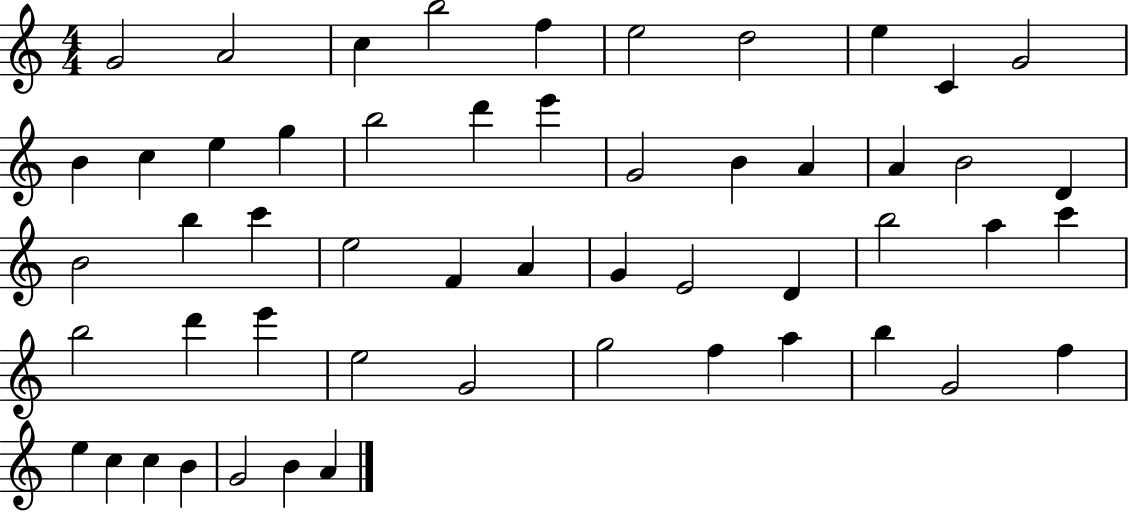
{
  \clef treble
  \numericTimeSignature
  \time 4/4
  \key c \major
  g'2 a'2 | c''4 b''2 f''4 | e''2 d''2 | e''4 c'4 g'2 | \break b'4 c''4 e''4 g''4 | b''2 d'''4 e'''4 | g'2 b'4 a'4 | a'4 b'2 d'4 | \break b'2 b''4 c'''4 | e''2 f'4 a'4 | g'4 e'2 d'4 | b''2 a''4 c'''4 | \break b''2 d'''4 e'''4 | e''2 g'2 | g''2 f''4 a''4 | b''4 g'2 f''4 | \break e''4 c''4 c''4 b'4 | g'2 b'4 a'4 | \bar "|."
}